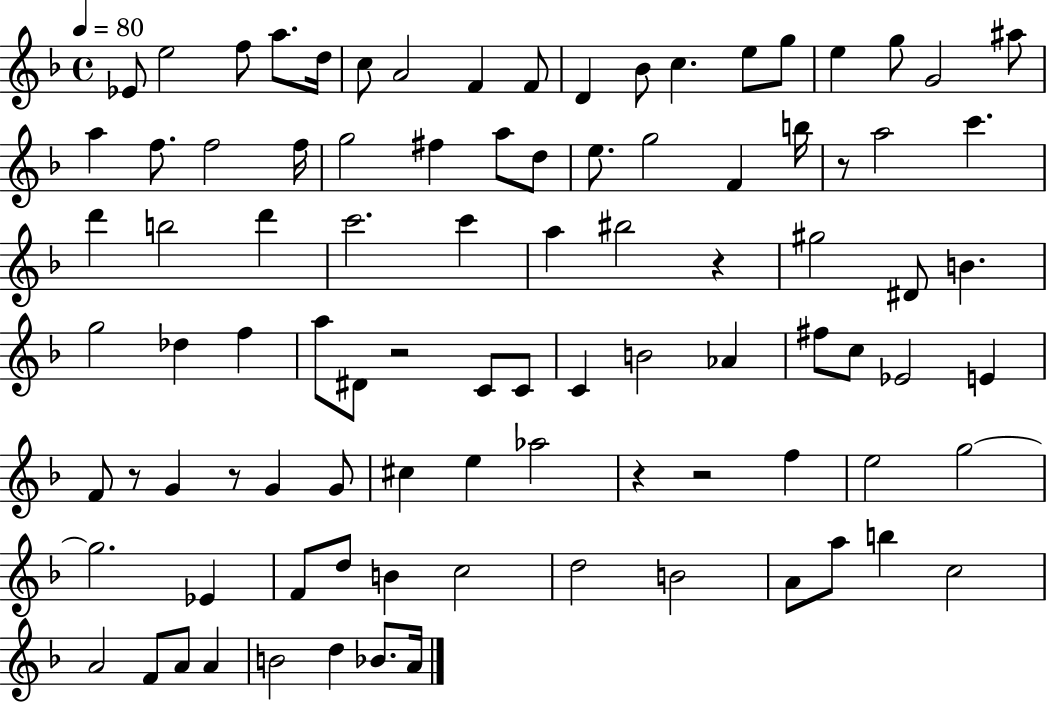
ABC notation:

X:1
T:
M:C
L:1/8
Q:1/4=80
K:F
_E =e4 f a3/2 d/2 | c A4 F2 F | D2 B c3 e g | e2 g G4 ^a |
a2 f3/2 f4 f/2 | g4 ^f2 a d | e3/2 g4 F2 =b/2 | z a4 c'3 |
d'2 =b4 d'2 | c'6 c'2 | a2 ^b4 z2 | ^g4 ^D =B3 |
g4 _d2 f2 | a ^D z4 C C | C2 =B4 _A2 | ^f c _E4 =E2 |
F z G2 z G2 G | ^c2 e2 _a4 | z2 z4 f2 | e4 g4- |
g6 _E2 | F d =B2 c4 | d4 =B4 | A a =b2 c4 |
A4 F A A2 | =B4 d2 _B3/2 A/2 |]